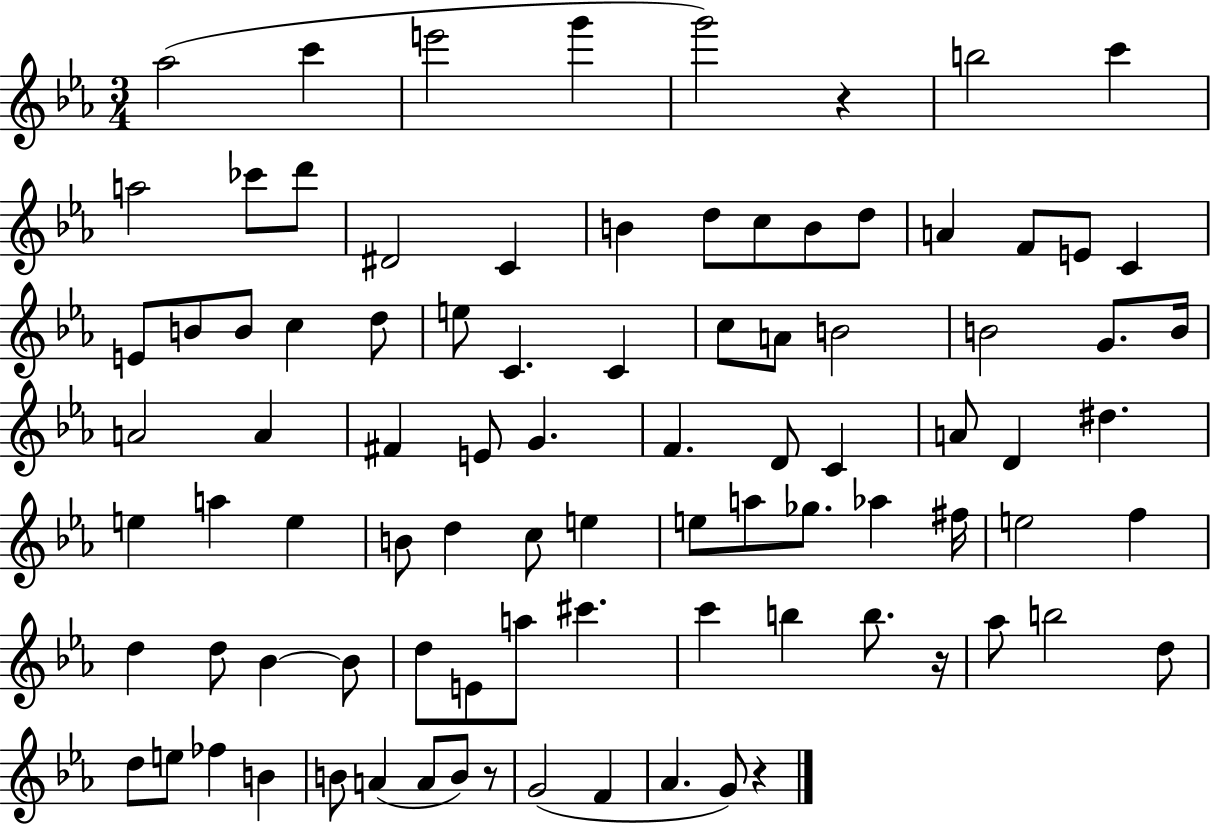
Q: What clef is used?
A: treble